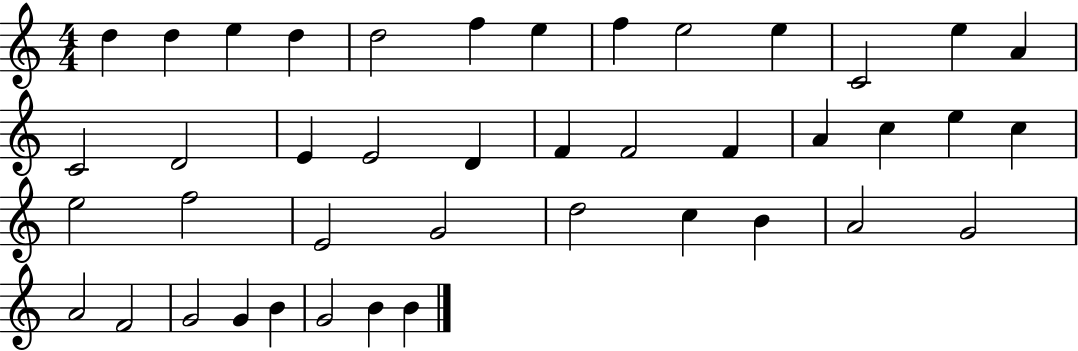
D5/q D5/q E5/q D5/q D5/h F5/q E5/q F5/q E5/h E5/q C4/h E5/q A4/q C4/h D4/h E4/q E4/h D4/q F4/q F4/h F4/q A4/q C5/q E5/q C5/q E5/h F5/h E4/h G4/h D5/h C5/q B4/q A4/h G4/h A4/h F4/h G4/h G4/q B4/q G4/h B4/q B4/q